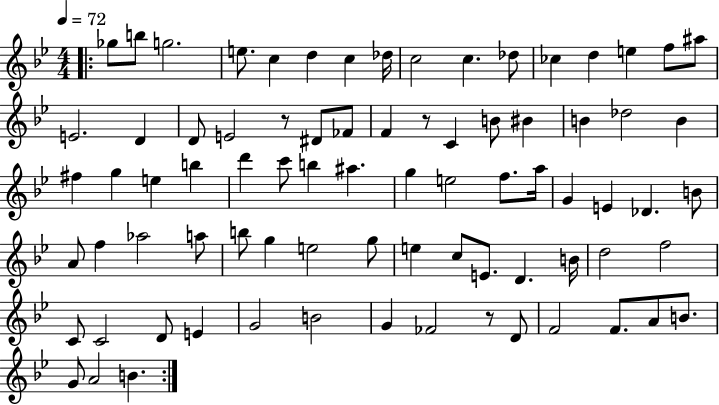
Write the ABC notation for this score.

X:1
T:
M:4/4
L:1/8
Q:1/4=72
K:Bb
|: _g =b =g6 | =e3/2 c2 d2 c2 _d/2 | c4 c3 _d | _c2 d2 =e2 f ^a |
=E6 D2 | D =E4 z ^D _F | F2 z C2 =B ^B2 | =B2 _d4 =B2 |
^f2 g2 =e2 =b2 | d'2 c' =b2 ^a3 | g2 =e4 f3/2 a/2 | G2 =E2 _D3 =B |
A f2 _a4 =a | =b g2 =e4 g | =e2 c =E3/2 D3 =B/2 | d4 f4 |
C C4 D =E2 | G4 =B4 | G2 _F4 z D | F4 F3/2 A =B3/2 |
G A4 =B3 :|